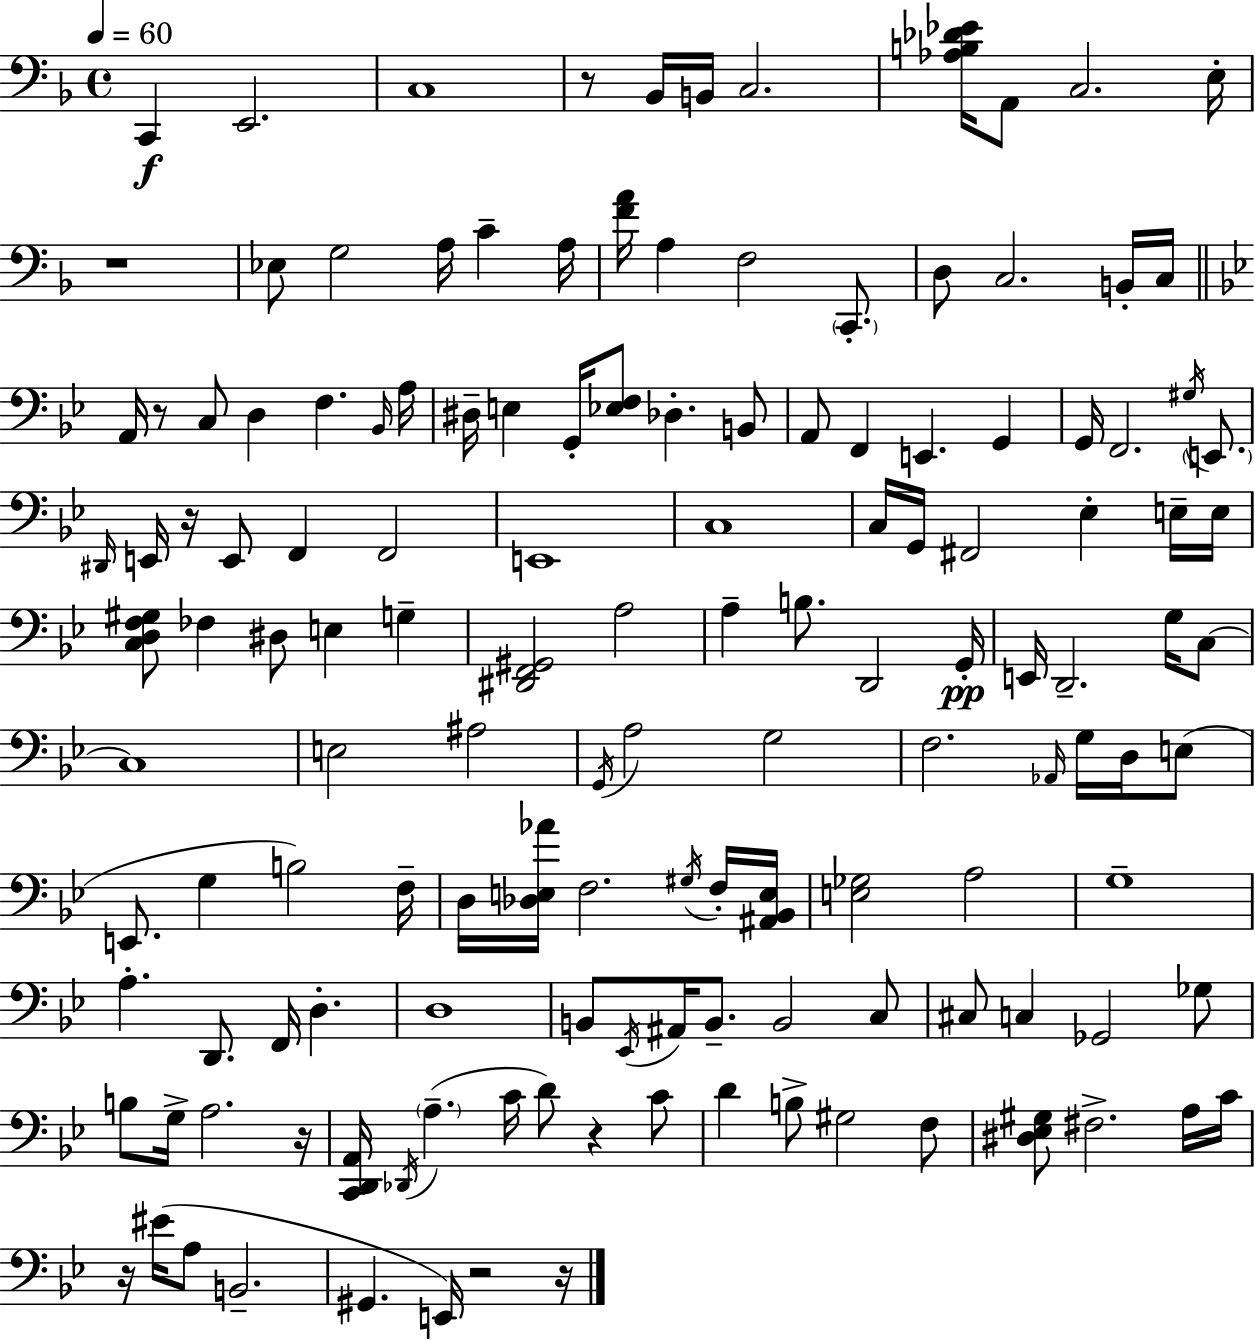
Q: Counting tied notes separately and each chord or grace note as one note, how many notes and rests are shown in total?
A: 141